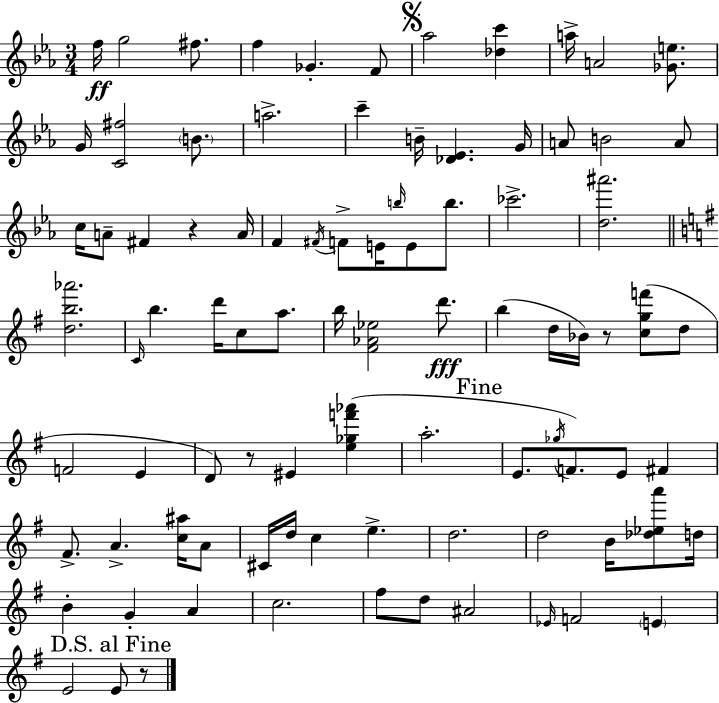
{
  \clef treble
  \numericTimeSignature
  \time 3/4
  \key ees \major
  f''16\ff g''2 fis''8. | f''4 ges'4.-. f'8 | \mark \markup { \musicglyph "scripts.segno" } aes''2 <des'' c'''>4 | a''16-> a'2 <ges' e''>8. | \break g'16 <c' fis''>2 \parenthesize b'8. | a''2.-> | c'''4-- b'16-- <des' ees'>4. g'16 | a'8 b'2 a'8 | \break c''16 a'8-- fis'4 r4 a'16 | f'4 \acciaccatura { fis'16 } f'8-> e'16 \grace { b''16 } e'8 b''8. | ces'''2.-> | <d'' ais'''>2. | \break \bar "||" \break \key e \minor <d'' b'' aes'''>2. | \grace { c'16 } b''4. d'''16 c''8 a''8. | b''16 <fis' aes' ees''>2 d'''8.\fff | b''4( d''16 bes'16) r8 <c'' g'' f'''>8( d''8 | \break f'2 e'4 | d'8) r8 eis'4 <e'' ges'' f''' aes'''>4( | a''2.-. | \once \override Score.RehearsalMark.break-visibility = #begin-of-line-invisible \once \override Score.RehearsalMark.self-alignment-X = #RIGHT \mark "Fine" e'8. \acciaccatura { ges''16 } f'8.) e'8 fis'4 | \break fis'8.-> a'4.-> <c'' ais''>16 a'8 | cis'16 d''16 c''4 e''4.-> | d''2. | d''2 b'16 <des'' ees'' a'''>8 d''16 | \break b'4-. g'4-. a'4 | c''2. | fis''8 d''8 ais'2 | \grace { ees'16 } f'2 \parenthesize e'4 | \break e'2 e'8 r8 | \once \override Score.RehearsalMark.break-visibility = #begin-of-line-invisible \once \override Score.RehearsalMark.self-alignment-X = #RIGHT \mark "D.S. al Fine" \bar "|."
}